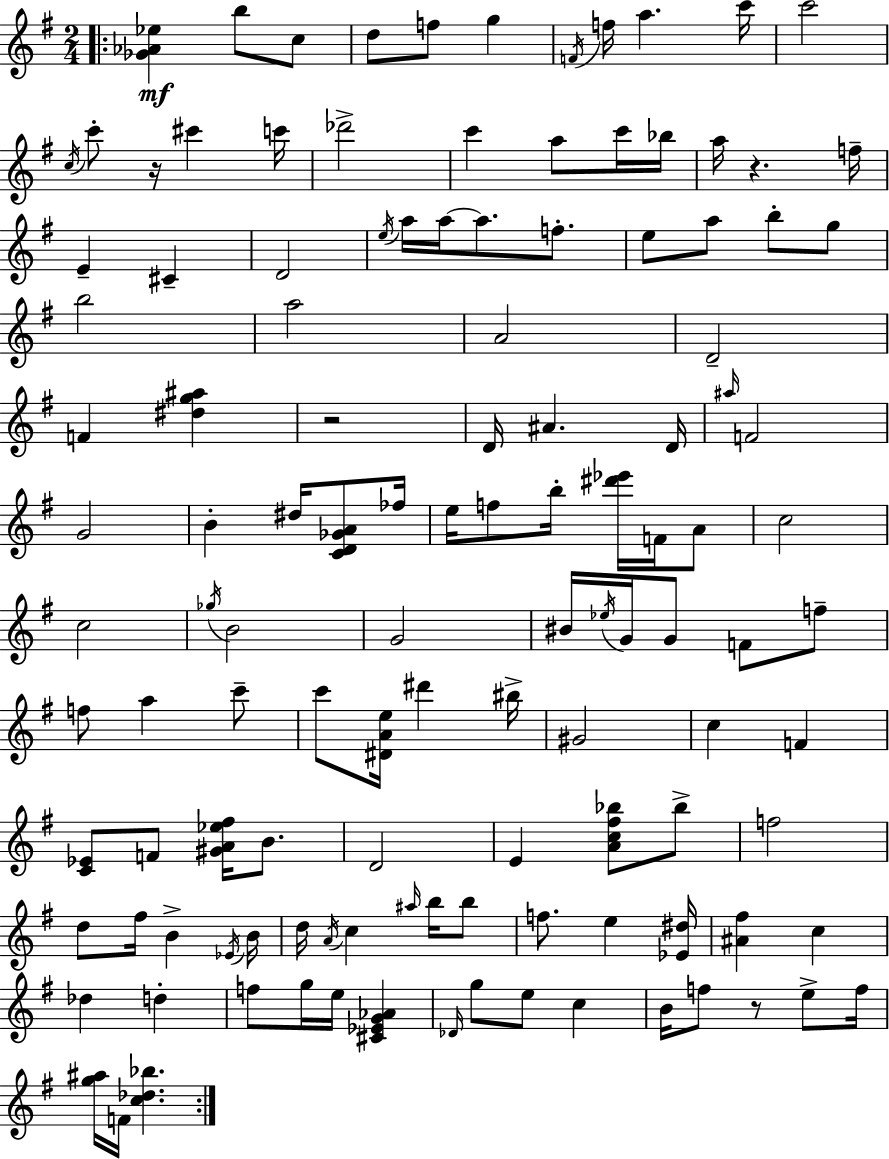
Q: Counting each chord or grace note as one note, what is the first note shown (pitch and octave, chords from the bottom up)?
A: [Gb4,Ab4,Eb5]